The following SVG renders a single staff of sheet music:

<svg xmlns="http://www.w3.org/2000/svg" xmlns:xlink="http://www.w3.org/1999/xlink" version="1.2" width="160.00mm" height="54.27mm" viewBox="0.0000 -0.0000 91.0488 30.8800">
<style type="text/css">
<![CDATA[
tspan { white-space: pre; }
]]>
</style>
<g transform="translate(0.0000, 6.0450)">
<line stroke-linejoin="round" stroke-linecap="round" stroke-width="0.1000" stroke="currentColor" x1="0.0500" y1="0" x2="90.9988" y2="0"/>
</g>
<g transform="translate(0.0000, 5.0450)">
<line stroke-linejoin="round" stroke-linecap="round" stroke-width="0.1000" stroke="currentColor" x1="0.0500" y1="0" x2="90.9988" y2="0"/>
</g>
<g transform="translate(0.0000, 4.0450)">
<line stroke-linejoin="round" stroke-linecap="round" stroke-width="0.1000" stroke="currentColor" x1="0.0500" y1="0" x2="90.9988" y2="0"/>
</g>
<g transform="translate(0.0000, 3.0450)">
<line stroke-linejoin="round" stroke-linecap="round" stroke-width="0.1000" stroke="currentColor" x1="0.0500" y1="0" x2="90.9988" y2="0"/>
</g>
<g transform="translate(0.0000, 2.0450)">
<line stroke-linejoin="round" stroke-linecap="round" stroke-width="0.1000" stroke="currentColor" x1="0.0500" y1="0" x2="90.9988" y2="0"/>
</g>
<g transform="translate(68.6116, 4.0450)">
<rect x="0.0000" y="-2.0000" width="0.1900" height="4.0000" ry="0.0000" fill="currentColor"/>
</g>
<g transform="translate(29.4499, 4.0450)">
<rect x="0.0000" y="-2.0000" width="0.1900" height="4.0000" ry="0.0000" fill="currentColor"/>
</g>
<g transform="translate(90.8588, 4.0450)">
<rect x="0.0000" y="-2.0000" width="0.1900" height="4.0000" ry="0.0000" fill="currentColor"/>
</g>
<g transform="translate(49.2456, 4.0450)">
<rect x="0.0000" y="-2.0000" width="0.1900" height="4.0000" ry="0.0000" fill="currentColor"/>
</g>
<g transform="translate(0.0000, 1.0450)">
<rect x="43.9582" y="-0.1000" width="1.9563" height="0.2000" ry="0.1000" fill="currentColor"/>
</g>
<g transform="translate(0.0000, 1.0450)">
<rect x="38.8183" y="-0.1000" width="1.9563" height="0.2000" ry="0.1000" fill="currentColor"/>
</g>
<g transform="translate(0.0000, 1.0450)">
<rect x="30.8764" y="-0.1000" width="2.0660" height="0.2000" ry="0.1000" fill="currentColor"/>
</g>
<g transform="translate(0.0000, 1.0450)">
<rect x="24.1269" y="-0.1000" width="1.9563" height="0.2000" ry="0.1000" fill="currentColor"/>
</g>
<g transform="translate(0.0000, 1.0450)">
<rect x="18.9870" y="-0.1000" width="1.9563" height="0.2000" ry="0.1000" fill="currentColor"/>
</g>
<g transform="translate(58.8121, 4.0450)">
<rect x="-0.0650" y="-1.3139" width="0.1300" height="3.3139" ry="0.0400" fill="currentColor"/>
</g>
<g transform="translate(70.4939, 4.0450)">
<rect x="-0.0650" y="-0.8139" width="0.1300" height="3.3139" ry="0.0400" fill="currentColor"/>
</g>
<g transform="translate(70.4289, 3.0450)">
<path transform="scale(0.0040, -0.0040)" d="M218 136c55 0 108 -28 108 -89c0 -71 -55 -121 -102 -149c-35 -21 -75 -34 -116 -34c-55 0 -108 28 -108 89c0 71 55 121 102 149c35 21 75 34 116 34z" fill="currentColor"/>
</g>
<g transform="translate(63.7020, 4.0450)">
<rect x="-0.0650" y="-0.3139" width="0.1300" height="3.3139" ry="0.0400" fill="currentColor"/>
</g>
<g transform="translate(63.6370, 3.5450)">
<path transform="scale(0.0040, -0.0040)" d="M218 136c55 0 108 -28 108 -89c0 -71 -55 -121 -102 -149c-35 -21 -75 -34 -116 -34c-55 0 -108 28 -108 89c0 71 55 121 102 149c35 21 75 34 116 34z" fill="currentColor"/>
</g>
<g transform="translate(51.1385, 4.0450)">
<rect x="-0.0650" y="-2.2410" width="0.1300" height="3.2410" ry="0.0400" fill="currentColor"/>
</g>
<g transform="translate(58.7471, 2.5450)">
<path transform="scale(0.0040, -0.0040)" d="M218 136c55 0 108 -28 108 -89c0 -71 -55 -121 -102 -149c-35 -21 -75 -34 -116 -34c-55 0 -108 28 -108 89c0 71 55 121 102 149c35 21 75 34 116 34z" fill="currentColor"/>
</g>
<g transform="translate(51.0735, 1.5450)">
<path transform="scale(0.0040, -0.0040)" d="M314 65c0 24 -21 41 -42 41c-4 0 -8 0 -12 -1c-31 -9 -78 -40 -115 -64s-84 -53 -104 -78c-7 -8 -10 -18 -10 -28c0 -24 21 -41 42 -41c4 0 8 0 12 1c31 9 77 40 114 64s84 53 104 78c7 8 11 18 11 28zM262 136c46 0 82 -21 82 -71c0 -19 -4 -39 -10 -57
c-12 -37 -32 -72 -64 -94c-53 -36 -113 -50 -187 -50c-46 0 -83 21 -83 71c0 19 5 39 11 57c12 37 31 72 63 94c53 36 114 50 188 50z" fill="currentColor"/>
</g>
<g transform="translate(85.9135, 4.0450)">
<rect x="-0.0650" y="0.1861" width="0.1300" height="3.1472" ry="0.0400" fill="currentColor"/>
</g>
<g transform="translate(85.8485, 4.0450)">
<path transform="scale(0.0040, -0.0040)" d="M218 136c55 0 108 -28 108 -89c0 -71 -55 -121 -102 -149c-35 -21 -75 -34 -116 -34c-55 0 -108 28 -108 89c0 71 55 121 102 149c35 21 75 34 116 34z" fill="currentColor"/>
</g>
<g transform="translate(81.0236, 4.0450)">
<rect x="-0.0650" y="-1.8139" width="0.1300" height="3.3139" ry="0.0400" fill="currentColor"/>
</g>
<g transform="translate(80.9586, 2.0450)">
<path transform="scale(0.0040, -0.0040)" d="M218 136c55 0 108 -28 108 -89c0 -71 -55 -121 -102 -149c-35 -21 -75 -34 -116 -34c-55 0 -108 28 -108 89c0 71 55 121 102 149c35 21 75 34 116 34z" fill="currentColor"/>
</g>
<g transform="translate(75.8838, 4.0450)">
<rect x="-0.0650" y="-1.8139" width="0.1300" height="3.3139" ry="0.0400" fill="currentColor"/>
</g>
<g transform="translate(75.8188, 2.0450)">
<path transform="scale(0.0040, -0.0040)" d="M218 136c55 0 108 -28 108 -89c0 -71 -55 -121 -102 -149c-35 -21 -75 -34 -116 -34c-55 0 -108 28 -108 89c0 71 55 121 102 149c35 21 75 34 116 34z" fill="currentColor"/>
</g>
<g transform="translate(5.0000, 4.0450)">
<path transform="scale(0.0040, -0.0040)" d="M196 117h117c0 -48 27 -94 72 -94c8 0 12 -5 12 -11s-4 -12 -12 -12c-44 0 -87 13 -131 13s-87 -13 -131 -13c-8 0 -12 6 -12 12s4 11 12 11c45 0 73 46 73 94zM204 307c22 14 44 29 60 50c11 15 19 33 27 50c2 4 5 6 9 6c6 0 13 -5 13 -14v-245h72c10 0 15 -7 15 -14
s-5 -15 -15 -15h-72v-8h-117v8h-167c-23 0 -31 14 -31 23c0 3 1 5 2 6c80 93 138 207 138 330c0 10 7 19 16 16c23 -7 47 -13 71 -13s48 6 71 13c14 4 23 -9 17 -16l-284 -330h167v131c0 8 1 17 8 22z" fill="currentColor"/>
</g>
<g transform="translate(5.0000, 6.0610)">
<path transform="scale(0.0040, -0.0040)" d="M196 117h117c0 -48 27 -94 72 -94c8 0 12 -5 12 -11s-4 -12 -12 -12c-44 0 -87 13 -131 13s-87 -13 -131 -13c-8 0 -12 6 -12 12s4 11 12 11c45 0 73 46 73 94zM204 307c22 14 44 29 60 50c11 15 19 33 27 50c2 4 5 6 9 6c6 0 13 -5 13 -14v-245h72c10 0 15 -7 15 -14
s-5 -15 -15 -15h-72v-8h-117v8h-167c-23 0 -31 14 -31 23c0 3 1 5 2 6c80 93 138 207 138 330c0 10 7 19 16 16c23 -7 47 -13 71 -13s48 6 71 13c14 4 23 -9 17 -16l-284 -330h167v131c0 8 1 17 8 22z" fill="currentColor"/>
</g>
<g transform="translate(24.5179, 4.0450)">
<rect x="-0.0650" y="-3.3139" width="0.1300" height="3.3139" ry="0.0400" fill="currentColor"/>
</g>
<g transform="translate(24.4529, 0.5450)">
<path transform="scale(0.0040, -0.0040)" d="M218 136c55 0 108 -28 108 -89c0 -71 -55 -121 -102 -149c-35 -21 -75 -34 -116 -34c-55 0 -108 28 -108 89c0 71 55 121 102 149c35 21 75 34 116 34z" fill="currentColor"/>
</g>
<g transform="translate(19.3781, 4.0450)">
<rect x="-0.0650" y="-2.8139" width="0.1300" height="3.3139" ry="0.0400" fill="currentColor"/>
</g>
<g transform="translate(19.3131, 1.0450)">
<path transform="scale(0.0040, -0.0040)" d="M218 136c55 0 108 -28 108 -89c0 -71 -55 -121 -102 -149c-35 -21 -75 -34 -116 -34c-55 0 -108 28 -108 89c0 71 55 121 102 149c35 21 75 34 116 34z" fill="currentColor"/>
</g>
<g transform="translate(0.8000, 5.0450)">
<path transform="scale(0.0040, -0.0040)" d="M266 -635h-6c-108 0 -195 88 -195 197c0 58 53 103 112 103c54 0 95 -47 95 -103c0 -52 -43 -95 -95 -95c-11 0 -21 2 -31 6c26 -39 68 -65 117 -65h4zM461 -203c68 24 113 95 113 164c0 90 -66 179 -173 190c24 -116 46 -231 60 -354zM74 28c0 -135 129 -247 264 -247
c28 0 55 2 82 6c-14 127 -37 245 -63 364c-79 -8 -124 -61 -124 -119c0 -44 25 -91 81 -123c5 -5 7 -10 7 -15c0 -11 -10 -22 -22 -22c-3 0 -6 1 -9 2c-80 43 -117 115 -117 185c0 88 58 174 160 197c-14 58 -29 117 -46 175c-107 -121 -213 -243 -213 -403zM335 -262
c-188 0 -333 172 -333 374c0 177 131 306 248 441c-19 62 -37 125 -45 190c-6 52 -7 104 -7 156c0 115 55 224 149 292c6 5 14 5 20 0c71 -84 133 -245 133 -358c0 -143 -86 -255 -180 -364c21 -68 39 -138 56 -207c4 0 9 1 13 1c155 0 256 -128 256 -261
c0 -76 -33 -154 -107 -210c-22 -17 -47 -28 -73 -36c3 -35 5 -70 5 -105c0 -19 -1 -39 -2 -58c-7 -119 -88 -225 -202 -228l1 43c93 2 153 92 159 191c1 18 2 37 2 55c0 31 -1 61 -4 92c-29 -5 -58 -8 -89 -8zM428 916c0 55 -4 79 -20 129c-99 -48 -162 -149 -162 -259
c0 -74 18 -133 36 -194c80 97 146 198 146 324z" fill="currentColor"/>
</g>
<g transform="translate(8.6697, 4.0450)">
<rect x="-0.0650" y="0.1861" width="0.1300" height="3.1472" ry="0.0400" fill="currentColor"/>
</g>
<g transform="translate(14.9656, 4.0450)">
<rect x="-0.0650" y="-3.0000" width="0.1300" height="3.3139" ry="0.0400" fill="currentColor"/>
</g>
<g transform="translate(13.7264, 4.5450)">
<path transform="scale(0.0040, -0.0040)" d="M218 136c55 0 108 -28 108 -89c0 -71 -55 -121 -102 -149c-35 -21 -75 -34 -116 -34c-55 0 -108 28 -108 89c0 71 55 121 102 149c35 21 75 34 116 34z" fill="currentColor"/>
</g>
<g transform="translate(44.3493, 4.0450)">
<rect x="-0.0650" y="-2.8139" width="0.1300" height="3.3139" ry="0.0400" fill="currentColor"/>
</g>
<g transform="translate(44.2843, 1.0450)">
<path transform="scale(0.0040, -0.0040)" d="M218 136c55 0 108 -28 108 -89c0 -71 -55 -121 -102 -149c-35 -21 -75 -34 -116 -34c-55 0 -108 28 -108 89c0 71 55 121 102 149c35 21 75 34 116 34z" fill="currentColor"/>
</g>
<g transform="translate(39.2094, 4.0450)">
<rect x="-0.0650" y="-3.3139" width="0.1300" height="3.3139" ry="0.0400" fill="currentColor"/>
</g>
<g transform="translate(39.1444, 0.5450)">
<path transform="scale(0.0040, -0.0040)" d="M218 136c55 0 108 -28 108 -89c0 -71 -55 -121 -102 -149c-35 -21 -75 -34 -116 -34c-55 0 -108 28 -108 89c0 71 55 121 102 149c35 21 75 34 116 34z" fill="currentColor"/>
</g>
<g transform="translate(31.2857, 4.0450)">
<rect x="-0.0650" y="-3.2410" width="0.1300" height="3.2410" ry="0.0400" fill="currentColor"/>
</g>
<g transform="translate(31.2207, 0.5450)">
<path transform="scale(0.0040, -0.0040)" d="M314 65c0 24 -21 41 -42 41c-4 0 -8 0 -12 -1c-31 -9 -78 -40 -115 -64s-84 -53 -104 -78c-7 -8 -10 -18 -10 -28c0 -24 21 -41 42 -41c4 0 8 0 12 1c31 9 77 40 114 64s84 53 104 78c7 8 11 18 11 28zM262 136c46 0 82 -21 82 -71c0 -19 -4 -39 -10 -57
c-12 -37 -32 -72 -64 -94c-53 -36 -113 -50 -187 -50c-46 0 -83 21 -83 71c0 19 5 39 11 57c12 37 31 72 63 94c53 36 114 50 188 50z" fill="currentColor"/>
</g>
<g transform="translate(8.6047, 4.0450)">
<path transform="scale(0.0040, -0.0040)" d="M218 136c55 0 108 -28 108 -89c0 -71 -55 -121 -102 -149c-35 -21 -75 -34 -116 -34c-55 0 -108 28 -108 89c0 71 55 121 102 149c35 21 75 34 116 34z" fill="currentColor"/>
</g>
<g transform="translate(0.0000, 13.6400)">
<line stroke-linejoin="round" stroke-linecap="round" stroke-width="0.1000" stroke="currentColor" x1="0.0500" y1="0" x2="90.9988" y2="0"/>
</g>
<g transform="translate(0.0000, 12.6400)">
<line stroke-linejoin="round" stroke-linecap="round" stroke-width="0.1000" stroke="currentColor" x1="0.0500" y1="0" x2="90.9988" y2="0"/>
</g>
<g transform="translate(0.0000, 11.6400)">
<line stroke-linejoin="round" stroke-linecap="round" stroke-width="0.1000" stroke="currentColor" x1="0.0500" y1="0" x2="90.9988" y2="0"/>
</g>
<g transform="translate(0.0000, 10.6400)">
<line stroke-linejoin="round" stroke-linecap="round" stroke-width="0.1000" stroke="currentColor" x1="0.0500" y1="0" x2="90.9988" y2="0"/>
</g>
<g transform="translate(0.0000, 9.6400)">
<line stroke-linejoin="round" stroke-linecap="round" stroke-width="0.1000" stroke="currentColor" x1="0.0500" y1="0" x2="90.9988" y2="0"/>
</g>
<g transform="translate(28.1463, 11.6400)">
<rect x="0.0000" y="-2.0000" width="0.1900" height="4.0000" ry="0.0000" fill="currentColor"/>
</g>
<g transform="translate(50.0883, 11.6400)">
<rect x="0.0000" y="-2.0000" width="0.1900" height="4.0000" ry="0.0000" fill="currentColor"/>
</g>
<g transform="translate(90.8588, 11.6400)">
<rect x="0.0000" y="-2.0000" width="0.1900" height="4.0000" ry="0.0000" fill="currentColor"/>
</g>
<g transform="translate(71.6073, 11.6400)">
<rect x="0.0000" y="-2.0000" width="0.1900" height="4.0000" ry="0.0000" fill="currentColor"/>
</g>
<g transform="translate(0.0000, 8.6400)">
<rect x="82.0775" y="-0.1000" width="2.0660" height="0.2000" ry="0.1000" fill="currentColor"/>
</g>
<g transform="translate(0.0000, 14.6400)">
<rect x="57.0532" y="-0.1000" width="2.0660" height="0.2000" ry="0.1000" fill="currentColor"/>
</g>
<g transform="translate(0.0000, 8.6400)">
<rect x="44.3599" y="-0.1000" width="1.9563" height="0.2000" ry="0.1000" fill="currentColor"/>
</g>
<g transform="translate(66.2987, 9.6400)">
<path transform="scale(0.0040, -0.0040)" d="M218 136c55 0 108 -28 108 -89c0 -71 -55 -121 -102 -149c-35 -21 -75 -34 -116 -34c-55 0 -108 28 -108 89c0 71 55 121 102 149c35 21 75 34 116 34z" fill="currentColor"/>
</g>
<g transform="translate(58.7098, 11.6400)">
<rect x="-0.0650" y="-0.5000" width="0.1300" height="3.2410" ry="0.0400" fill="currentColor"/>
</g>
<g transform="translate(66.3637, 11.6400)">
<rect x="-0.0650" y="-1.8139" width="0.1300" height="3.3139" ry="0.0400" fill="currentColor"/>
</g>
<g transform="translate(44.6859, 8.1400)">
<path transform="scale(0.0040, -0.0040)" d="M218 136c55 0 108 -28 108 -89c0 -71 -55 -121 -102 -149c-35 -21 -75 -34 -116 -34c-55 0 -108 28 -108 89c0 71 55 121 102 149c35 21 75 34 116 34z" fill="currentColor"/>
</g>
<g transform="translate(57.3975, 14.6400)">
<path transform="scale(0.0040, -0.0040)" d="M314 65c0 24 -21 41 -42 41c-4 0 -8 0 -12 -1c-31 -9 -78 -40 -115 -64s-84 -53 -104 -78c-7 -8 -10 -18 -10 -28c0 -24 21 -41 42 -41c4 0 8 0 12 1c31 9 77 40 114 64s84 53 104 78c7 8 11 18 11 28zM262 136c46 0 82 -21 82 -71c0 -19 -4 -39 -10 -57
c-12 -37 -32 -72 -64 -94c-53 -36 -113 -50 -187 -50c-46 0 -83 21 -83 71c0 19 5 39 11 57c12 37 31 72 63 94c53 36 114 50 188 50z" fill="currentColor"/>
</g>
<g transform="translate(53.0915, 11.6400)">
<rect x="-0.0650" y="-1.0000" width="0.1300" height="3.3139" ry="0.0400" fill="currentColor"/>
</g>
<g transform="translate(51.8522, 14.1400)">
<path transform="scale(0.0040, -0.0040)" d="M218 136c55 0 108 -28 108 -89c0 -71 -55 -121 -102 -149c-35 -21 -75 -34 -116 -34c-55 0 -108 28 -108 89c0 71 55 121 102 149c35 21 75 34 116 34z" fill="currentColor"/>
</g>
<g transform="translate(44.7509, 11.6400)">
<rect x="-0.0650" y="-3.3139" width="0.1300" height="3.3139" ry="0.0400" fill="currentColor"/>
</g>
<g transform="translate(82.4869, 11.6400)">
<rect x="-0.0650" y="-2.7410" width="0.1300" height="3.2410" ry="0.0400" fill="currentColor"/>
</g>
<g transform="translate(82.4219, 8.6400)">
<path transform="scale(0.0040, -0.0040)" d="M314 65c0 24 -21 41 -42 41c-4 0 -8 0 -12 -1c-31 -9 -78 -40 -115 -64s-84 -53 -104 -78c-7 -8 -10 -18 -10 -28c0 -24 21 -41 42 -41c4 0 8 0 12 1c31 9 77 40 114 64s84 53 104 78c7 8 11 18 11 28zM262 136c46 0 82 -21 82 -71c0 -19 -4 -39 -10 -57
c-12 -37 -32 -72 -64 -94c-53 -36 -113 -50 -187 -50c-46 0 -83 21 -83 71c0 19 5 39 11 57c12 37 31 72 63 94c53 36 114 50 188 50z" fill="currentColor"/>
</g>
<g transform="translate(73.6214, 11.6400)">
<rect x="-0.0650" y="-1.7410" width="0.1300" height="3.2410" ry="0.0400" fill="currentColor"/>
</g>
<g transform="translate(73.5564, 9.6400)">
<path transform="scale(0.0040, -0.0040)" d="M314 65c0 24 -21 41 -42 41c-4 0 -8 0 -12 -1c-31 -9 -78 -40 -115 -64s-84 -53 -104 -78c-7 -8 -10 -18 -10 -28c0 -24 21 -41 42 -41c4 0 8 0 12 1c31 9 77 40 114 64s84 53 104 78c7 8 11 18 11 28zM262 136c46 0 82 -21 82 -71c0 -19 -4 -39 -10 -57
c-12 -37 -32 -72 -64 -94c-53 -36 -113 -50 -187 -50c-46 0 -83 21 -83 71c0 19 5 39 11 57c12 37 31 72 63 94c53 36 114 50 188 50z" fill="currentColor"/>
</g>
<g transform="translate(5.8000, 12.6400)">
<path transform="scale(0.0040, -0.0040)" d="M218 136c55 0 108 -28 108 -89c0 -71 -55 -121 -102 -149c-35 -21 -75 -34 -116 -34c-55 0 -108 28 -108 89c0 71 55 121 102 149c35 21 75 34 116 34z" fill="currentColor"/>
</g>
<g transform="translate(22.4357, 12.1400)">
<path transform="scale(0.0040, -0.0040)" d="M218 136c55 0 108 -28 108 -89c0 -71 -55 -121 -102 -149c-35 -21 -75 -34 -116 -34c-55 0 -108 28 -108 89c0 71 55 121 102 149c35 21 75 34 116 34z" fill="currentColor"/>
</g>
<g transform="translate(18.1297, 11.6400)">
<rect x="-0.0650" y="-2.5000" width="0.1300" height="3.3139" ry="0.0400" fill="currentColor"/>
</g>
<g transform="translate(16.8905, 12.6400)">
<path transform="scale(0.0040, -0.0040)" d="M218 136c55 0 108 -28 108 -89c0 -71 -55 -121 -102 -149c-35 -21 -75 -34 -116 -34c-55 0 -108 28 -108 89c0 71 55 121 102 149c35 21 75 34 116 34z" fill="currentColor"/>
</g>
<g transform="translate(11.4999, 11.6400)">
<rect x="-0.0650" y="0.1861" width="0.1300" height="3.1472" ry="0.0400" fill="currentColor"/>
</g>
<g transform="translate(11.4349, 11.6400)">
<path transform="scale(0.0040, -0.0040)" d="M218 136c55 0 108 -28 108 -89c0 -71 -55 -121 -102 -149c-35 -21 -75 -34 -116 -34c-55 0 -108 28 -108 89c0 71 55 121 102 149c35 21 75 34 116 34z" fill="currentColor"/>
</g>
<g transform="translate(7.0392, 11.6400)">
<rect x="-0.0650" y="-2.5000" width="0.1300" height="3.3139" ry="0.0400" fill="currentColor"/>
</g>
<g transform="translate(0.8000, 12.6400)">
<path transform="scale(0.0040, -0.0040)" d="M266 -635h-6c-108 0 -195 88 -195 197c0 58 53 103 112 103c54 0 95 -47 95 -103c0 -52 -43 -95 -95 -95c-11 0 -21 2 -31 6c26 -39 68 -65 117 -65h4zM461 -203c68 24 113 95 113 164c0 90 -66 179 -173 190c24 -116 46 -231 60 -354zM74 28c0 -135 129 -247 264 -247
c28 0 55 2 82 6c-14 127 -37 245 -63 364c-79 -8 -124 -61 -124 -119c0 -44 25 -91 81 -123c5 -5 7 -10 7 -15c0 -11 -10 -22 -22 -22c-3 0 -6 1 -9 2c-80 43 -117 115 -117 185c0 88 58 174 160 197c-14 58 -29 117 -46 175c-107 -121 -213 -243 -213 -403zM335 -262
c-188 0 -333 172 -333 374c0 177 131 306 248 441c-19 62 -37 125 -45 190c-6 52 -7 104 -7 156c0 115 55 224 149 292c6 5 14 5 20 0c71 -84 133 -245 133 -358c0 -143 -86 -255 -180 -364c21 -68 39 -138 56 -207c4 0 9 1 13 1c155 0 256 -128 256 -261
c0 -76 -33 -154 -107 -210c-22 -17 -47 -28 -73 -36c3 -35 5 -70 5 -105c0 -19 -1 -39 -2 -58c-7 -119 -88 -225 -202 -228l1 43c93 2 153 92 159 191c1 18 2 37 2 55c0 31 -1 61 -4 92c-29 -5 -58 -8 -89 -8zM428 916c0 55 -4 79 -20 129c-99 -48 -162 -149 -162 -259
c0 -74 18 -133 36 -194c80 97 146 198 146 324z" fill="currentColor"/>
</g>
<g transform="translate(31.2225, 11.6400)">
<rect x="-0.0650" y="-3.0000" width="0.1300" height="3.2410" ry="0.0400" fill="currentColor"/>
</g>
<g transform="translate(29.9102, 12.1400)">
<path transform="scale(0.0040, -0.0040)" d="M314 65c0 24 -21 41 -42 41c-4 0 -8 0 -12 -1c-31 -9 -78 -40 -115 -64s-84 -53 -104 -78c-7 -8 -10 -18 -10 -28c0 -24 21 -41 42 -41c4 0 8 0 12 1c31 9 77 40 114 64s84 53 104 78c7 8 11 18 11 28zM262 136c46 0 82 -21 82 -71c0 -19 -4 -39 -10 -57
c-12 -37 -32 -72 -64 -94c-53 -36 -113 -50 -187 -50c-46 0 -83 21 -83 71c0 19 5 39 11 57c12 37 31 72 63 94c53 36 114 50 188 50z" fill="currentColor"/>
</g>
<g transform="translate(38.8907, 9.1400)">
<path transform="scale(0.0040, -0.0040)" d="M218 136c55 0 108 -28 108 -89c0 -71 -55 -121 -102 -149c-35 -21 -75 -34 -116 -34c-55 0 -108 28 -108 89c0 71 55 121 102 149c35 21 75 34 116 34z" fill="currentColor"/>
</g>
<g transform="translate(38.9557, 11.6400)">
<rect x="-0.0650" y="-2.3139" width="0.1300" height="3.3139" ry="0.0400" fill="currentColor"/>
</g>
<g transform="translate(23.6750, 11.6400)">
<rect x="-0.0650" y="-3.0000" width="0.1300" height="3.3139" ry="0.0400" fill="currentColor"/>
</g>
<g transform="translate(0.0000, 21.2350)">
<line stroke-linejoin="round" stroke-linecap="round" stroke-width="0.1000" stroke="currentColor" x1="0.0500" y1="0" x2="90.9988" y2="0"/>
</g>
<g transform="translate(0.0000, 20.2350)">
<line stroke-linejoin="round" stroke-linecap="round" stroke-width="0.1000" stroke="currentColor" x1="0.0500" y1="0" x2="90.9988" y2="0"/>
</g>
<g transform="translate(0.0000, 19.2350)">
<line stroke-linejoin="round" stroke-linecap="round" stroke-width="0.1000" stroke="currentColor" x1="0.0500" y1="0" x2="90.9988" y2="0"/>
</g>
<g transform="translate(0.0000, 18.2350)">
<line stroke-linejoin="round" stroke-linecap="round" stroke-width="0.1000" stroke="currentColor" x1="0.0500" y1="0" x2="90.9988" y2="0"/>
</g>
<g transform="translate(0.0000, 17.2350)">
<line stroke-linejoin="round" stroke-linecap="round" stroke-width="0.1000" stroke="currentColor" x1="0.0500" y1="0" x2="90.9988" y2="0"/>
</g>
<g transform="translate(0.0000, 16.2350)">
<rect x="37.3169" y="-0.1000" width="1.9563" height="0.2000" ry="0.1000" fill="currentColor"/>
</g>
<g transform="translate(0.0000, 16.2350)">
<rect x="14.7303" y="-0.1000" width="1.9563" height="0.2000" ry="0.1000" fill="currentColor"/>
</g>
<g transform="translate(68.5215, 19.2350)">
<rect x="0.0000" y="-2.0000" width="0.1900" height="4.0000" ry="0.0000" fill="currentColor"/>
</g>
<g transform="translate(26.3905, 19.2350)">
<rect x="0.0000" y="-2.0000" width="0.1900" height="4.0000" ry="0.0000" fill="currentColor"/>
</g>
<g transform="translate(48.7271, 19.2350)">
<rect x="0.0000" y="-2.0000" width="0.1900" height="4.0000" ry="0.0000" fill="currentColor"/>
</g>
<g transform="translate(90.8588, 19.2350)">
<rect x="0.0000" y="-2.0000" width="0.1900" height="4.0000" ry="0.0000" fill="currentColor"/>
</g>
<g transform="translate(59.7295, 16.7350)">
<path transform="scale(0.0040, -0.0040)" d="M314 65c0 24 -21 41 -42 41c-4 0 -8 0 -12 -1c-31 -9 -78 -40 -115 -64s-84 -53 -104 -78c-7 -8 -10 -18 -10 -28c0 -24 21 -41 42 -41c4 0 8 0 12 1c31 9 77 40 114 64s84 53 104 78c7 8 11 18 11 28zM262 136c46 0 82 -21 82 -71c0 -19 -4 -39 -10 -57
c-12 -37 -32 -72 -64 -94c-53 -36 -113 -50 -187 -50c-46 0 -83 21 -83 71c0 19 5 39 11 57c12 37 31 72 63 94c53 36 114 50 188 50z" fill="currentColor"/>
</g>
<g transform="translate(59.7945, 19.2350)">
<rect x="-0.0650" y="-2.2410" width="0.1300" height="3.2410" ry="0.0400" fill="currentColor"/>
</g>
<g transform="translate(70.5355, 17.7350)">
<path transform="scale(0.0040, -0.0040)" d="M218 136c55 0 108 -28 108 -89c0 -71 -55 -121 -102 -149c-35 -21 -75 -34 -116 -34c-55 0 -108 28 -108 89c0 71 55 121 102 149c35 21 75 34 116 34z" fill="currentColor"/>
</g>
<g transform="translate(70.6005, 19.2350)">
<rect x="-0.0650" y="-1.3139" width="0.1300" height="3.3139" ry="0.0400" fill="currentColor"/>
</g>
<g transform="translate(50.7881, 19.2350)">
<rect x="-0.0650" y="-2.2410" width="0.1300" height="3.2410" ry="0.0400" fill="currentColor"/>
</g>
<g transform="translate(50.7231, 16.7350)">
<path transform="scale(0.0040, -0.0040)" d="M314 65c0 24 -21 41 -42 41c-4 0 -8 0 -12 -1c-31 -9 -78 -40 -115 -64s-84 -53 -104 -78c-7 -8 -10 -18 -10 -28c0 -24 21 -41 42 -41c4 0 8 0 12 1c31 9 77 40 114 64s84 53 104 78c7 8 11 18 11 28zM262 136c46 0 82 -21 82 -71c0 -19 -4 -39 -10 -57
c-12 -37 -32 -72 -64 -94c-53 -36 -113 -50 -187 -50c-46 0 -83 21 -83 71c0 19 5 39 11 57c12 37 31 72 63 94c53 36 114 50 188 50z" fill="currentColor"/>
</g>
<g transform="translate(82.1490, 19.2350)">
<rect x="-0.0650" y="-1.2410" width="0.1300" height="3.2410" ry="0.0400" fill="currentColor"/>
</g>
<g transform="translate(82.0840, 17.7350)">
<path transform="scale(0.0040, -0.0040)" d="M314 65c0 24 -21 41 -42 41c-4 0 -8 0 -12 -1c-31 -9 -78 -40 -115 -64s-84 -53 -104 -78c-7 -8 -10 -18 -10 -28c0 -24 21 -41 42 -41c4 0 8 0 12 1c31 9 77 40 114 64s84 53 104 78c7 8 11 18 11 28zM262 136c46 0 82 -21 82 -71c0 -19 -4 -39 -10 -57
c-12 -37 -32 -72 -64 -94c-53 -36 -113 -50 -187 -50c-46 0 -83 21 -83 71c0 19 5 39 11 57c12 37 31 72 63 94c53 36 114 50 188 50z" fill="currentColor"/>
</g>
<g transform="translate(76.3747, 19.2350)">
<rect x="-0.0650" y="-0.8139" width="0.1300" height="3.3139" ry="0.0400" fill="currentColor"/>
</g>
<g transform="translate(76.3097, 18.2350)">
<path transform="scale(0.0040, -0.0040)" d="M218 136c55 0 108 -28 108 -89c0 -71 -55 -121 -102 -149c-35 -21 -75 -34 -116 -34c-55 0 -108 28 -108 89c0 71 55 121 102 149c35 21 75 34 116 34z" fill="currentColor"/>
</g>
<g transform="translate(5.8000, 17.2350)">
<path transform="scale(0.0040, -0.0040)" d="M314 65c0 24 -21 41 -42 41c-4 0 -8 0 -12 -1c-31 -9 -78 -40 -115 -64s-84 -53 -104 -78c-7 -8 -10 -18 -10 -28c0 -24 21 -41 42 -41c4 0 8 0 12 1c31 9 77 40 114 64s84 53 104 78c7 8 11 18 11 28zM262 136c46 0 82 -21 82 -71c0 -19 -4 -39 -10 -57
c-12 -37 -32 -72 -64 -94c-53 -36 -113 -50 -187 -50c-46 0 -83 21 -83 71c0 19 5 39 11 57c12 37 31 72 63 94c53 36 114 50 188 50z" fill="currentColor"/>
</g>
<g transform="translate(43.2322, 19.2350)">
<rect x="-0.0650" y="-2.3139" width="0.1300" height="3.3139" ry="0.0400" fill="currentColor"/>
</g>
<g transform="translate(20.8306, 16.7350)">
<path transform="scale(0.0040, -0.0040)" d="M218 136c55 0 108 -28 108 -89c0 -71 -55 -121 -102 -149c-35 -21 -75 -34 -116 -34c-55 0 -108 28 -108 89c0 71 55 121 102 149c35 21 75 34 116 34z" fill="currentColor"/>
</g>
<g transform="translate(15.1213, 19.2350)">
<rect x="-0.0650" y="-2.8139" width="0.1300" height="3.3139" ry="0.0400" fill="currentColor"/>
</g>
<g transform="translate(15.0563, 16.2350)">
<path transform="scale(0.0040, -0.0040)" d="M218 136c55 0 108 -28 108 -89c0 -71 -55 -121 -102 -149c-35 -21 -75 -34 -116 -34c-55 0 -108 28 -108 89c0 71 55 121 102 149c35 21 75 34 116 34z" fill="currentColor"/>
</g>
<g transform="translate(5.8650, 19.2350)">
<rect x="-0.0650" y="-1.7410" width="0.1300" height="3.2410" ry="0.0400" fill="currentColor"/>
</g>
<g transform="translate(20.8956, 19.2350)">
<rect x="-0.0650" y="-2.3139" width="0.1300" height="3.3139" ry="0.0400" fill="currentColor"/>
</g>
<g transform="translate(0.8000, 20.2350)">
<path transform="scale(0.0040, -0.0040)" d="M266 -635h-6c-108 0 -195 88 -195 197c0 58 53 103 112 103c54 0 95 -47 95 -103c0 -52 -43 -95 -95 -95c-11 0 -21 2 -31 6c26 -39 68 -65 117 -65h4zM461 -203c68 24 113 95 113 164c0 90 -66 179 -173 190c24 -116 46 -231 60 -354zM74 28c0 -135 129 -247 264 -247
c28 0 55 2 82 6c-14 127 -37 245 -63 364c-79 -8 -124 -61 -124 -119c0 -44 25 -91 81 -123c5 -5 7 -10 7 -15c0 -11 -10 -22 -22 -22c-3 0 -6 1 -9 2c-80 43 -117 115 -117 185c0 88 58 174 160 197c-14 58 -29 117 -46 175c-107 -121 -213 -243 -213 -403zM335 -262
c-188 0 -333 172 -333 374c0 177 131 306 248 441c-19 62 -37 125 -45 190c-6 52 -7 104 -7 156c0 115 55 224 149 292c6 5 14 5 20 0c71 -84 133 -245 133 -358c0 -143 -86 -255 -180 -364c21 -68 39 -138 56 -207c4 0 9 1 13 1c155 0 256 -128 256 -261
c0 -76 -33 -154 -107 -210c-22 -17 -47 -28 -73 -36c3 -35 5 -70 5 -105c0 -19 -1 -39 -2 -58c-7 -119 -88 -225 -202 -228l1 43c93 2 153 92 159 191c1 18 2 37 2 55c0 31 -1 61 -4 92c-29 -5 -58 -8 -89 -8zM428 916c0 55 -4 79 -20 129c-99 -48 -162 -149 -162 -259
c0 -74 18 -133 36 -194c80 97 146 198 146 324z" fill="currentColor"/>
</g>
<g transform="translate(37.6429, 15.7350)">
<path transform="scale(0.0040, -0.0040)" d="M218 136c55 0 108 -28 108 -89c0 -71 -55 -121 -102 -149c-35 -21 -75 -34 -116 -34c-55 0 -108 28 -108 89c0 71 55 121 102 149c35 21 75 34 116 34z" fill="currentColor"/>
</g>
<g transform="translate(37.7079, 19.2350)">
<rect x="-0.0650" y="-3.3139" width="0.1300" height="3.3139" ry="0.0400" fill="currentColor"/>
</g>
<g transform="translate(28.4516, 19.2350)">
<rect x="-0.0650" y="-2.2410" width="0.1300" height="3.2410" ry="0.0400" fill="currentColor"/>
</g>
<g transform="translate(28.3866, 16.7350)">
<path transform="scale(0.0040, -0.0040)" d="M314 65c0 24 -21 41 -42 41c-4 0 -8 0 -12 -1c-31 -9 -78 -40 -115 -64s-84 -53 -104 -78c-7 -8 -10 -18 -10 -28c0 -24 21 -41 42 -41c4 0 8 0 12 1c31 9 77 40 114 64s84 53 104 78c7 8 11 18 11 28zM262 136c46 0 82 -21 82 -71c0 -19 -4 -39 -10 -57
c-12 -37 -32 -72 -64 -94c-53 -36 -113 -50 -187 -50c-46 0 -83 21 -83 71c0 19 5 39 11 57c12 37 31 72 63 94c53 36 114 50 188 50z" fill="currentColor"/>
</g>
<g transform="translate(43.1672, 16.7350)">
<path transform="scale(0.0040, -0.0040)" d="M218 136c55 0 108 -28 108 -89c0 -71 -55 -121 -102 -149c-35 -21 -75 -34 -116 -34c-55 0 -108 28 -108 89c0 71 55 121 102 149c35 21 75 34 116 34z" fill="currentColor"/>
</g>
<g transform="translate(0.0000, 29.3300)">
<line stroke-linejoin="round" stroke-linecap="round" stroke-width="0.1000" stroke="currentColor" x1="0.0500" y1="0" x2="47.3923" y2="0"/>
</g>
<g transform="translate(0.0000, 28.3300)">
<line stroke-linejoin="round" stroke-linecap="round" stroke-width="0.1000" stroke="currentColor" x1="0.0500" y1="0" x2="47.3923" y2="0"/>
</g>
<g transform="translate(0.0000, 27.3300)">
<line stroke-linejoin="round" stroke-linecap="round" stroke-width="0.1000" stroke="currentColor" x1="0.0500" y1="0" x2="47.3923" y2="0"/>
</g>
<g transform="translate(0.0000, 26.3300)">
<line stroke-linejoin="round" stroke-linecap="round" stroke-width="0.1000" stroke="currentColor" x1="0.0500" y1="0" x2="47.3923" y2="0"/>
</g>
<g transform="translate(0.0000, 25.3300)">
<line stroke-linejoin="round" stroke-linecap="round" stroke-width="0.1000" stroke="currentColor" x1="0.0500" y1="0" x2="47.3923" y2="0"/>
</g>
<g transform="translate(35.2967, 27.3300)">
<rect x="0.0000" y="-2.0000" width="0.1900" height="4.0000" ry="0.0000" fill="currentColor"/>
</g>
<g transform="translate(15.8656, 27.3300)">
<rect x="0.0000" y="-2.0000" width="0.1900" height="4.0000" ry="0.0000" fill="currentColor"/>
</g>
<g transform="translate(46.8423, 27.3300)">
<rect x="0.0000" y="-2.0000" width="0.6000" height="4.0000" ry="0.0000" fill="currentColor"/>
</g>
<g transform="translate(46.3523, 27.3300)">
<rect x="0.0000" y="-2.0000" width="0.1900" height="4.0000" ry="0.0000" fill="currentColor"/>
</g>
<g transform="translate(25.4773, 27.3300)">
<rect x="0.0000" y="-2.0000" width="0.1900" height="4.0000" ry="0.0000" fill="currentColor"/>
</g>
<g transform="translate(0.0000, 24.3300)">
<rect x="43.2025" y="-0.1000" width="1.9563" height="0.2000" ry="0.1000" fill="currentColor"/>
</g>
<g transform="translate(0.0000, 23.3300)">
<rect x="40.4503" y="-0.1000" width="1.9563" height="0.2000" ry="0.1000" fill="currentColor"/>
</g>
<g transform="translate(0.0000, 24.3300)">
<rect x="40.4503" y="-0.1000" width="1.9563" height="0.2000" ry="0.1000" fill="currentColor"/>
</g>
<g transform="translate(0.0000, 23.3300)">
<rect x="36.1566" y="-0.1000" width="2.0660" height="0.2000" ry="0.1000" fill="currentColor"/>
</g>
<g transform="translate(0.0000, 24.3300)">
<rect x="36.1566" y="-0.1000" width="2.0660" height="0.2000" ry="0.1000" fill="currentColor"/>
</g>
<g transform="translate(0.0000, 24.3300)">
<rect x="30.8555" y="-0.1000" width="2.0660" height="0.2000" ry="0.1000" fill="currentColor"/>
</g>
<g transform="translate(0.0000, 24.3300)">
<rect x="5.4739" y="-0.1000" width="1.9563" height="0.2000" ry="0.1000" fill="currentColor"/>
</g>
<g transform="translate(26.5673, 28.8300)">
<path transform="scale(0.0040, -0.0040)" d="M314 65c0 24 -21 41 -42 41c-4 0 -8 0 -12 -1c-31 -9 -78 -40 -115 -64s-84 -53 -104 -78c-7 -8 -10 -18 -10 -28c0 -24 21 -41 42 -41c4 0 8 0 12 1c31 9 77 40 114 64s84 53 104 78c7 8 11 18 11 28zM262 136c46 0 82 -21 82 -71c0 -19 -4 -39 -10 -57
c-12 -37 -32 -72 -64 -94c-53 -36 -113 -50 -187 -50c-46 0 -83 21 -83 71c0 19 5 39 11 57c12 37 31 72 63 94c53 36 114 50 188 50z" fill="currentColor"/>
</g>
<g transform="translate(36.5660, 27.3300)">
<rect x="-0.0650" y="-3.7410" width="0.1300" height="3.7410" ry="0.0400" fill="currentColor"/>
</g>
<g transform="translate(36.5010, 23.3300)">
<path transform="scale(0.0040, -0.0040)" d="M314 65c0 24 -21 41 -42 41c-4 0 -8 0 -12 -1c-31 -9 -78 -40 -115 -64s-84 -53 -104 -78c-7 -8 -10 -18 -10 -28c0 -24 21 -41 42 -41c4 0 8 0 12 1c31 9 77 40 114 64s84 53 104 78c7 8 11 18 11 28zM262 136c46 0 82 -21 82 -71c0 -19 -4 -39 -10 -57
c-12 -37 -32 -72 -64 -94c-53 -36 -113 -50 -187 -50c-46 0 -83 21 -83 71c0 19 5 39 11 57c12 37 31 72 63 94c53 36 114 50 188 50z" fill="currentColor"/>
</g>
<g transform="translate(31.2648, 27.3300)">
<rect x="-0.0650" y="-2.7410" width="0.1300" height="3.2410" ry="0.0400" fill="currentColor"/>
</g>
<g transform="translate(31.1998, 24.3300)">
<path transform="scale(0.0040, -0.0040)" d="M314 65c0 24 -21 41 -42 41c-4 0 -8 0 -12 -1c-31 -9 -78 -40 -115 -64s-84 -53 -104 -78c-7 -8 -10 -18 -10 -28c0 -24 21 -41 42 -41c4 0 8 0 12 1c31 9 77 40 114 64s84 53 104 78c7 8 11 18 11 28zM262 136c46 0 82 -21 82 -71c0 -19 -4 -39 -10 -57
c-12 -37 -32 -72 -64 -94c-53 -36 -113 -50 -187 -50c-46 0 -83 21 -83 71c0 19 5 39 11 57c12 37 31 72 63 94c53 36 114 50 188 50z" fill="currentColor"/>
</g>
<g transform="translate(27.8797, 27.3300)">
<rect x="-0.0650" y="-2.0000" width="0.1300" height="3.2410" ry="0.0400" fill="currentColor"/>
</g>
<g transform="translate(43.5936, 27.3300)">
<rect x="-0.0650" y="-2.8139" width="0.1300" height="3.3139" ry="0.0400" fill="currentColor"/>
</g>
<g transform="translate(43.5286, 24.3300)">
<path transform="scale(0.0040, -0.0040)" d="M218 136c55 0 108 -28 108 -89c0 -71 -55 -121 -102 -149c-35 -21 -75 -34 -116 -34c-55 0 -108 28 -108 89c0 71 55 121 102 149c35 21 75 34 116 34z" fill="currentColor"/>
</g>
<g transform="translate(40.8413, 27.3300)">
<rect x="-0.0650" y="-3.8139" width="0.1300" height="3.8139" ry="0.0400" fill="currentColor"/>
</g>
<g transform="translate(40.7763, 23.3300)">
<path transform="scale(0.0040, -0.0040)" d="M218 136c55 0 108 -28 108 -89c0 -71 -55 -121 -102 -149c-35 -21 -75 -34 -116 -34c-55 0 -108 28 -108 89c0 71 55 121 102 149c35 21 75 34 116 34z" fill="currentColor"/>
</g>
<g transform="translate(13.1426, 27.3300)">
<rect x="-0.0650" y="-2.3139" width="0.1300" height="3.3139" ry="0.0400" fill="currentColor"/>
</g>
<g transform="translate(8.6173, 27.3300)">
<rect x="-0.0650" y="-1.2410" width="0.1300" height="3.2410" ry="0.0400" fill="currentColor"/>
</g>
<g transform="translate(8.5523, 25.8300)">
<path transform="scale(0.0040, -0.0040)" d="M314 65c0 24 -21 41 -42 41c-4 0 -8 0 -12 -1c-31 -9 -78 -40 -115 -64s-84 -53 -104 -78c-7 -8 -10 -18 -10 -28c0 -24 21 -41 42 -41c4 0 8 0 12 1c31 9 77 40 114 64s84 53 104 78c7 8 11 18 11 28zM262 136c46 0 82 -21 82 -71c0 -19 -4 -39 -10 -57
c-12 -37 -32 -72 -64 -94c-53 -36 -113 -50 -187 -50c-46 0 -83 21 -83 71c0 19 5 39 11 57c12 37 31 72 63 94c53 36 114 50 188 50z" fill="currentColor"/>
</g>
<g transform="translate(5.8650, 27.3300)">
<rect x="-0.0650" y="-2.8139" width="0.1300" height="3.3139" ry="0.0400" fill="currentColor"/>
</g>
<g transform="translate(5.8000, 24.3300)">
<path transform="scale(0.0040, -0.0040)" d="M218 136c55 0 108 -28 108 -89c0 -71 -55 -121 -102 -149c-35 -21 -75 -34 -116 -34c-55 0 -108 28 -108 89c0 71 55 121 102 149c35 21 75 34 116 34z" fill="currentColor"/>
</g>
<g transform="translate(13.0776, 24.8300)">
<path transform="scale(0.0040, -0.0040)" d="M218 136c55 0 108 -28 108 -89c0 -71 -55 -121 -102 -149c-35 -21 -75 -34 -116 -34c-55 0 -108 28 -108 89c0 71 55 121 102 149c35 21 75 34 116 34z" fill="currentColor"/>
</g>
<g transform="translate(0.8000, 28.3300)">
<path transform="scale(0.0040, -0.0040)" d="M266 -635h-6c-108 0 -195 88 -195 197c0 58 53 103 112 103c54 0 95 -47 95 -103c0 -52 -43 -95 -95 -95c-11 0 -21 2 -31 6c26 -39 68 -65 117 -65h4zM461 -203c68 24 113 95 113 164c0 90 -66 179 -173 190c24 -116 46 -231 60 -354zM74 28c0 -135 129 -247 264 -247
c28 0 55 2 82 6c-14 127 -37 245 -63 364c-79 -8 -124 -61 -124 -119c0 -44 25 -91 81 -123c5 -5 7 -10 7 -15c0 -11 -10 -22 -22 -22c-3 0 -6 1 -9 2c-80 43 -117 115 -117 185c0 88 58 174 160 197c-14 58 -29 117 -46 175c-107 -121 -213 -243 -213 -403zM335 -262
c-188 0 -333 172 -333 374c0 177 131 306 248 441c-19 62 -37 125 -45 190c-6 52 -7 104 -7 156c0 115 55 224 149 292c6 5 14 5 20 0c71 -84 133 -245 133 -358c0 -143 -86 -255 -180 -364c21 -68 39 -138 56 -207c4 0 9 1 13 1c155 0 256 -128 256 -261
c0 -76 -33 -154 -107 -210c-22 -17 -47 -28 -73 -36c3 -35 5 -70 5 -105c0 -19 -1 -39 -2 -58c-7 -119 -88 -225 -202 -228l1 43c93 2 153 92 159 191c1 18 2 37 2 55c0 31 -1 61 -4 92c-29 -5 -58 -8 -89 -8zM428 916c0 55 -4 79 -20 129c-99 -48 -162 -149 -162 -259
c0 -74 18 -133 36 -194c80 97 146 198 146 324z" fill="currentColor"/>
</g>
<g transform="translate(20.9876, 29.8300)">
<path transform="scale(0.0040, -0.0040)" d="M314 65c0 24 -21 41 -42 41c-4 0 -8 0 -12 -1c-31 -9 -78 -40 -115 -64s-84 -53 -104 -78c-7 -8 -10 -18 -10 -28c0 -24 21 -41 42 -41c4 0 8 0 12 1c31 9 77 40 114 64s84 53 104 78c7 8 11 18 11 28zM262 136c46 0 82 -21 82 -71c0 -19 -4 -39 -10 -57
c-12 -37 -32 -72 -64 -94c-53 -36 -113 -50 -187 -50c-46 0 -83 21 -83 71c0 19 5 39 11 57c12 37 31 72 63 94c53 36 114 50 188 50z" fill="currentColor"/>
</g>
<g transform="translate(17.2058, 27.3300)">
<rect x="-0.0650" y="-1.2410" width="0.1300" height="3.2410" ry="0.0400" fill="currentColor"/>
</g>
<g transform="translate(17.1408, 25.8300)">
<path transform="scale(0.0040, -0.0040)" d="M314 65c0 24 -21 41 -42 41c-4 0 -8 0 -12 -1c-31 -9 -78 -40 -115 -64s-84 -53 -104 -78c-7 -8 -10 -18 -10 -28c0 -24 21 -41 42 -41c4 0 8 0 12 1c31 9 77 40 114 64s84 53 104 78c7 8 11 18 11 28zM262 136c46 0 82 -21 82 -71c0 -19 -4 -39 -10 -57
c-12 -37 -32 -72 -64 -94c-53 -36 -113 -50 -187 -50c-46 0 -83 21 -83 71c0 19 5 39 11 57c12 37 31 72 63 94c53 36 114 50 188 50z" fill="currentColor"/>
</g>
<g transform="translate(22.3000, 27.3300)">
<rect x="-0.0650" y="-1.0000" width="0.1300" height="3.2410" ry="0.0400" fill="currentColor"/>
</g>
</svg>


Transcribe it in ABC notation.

X:1
T:
M:4/4
L:1/8
K:C
B2 A2 a2 b2 | b4 b2 a2 | g4 e2 c2 | d2 f2 f2 B2 |
G2 B2 G2 A2 | A4 g2 b2 | D2 C4 f2 | f4 a4 |
f4 a2 g2 | g4 b2 g2 | g4 g4 | e2 d2 e4 |
a2 e4 g2 | e4 D4 | F4 a4 | c'4 c'2 a2 |]